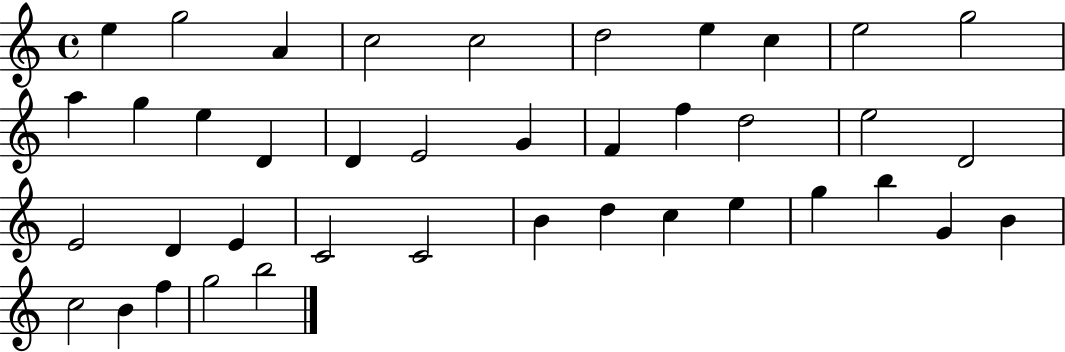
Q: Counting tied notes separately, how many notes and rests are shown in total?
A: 40